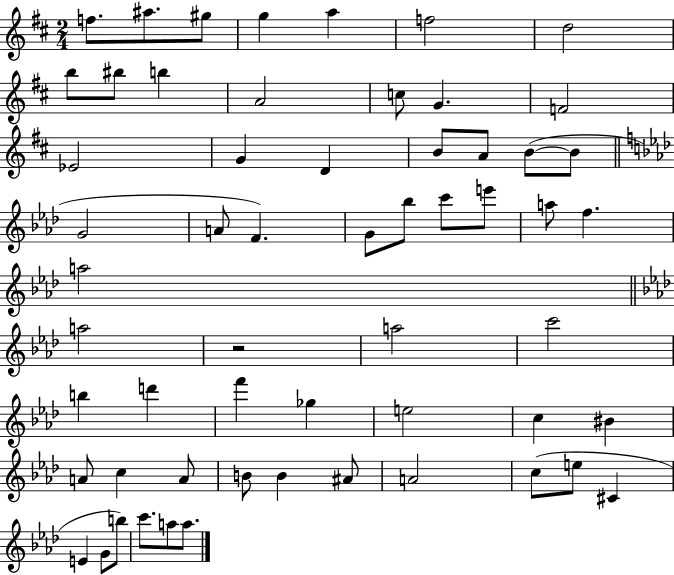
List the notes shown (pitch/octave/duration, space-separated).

F5/e. A#5/e. G#5/e G5/q A5/q F5/h D5/h B5/e B#5/e B5/q A4/h C5/e G4/q. F4/h Eb4/h G4/q D4/q B4/e A4/e B4/e B4/e G4/h A4/e F4/q. G4/e Bb5/e C6/e E6/e A5/e F5/q. A5/h A5/h R/h A5/h C6/h B5/q D6/q F6/q Gb5/q E5/h C5/q B#4/q A4/e C5/q A4/e B4/e B4/q A#4/e A4/h C5/e E5/e C#4/q E4/q G4/e B5/e C6/e. A5/e A5/e.